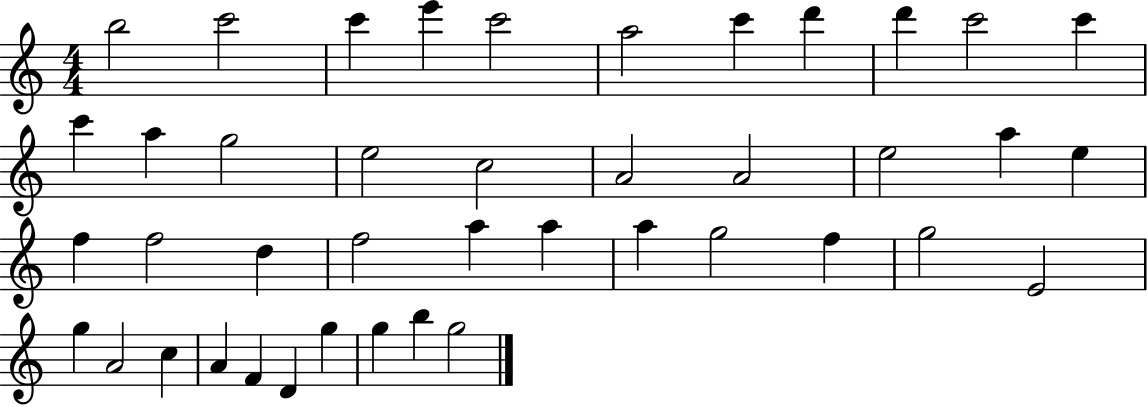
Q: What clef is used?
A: treble